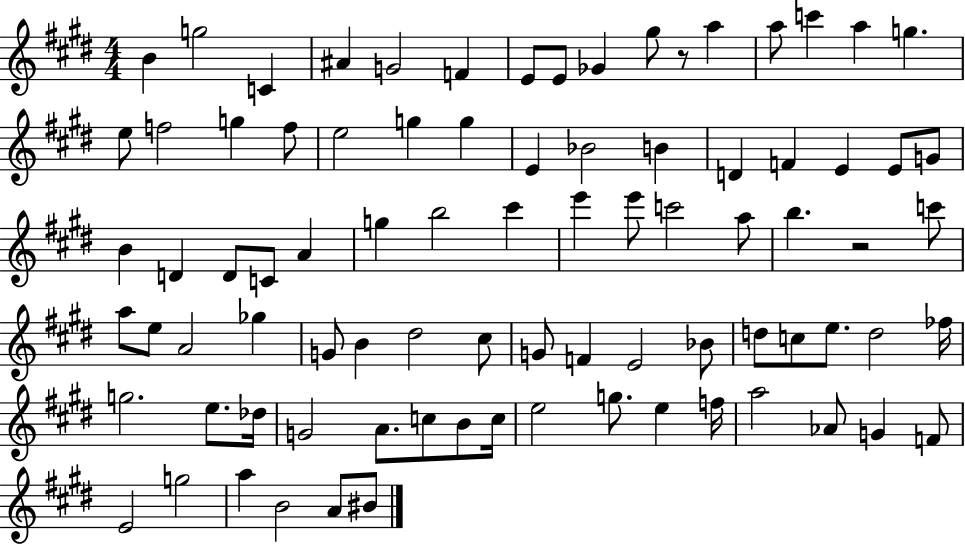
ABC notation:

X:1
T:
M:4/4
L:1/8
K:E
B2 =g4 =C2 | ^A2 =G4 =F2 | E E _G2 ^g z a2 | a =c'2 a2 =g3 |
e =f4 =g2 =f | e4 =g2 =g2 | E2 _B4 =B2 | =D2 =F2 E2 E =G |
B2 =D2 =D =C A2 | =g2 b4 c'2 | e'2 e' =c'4 a | b3 z4 =c' |
a e A4 _g2 | =G B2 d4 c | =G =F2 E4 _B | =d =c e3/2 =d4 _f/2 |
=g6 e3/2 _d/2 | =G4 A3/2 =c B =c/2 | e4 =g3/2 e2 =f/2 | a4 _A =G2 =F |
E4 =g4 | a2 B4 A ^B |]